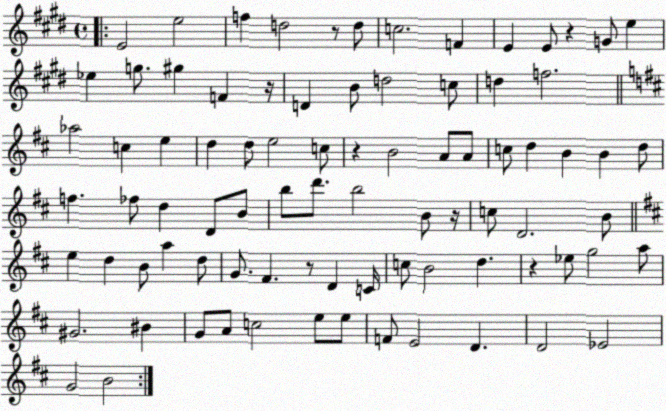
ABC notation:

X:1
T:
M:C
L:1/8
K:E
|: E4 e4 | =f2 =d4 z =d | =c6 =F2 | E2 E z2 =G e2 |
_e2 =g3/2 ^g2 =F2 z/2 | =D2 B =d4 =c | =d2 =f6 ||
K:D
_a4 =c2 e2 | d2 d e4 =c | z2 B4 A A | =c d2 B2 B2 d |
=f3 _f d2 D B | b d'3/2 b4 B z/2 | =c D6 B ||
K:Bm
e2 d2 B a2 d | G3/2 F3 z D2 =C/2 | =c B4 d3 | z2 _e g4 a |
^G6 ^B2 | G A =c4 e e | =F E4 D3 | D4 _E4 |
G4 B4 :|